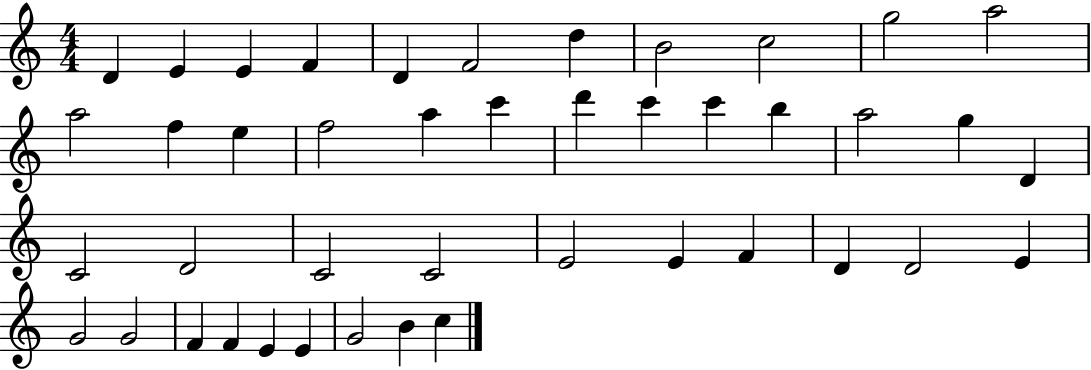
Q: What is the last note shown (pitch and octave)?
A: C5